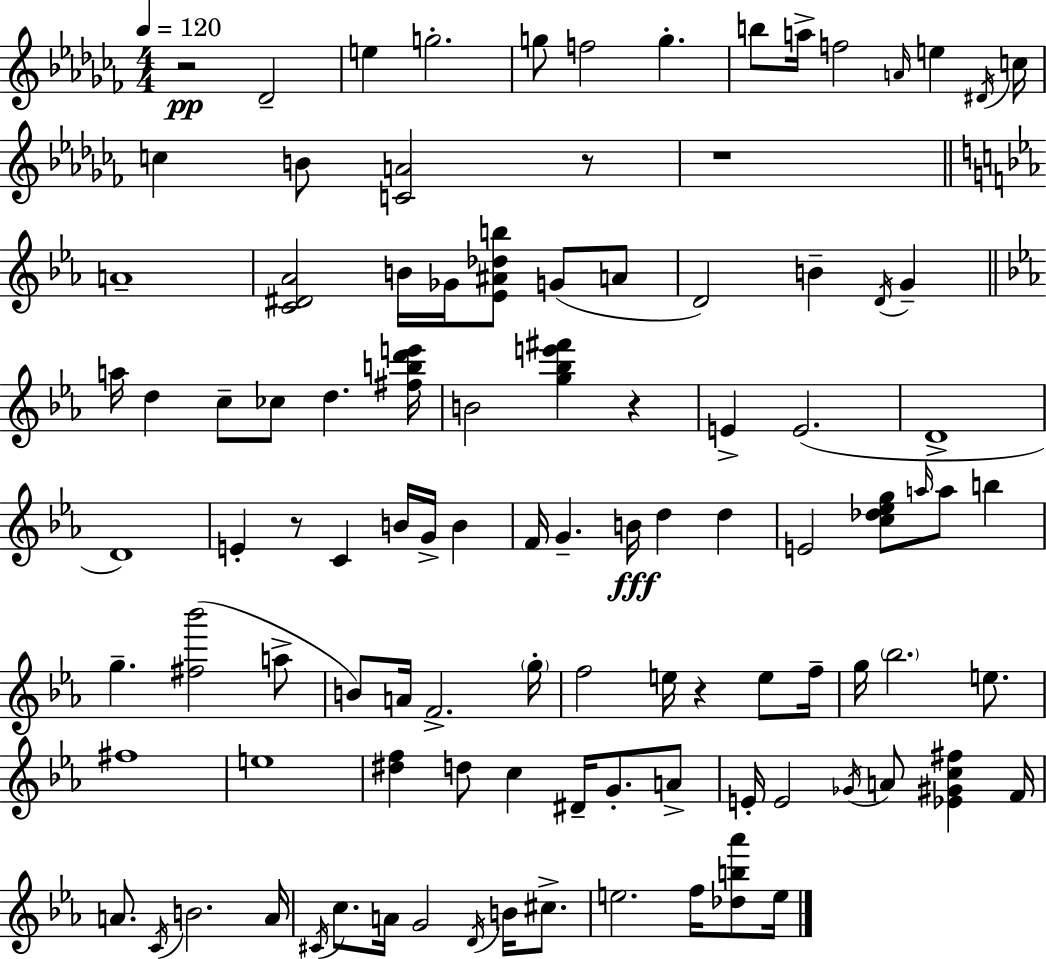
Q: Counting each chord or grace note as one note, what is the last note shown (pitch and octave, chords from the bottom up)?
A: E5